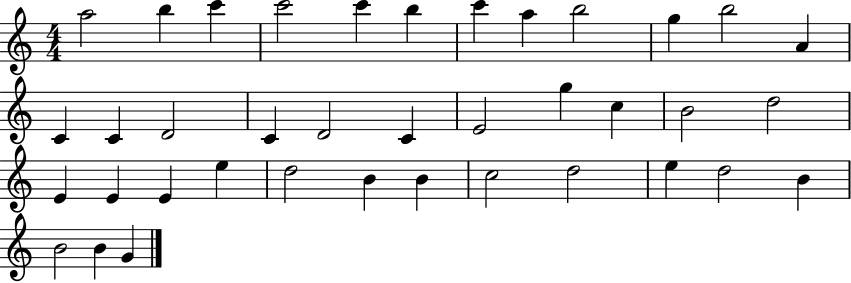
{
  \clef treble
  \numericTimeSignature
  \time 4/4
  \key c \major
  a''2 b''4 c'''4 | c'''2 c'''4 b''4 | c'''4 a''4 b''2 | g''4 b''2 a'4 | \break c'4 c'4 d'2 | c'4 d'2 c'4 | e'2 g''4 c''4 | b'2 d''2 | \break e'4 e'4 e'4 e''4 | d''2 b'4 b'4 | c''2 d''2 | e''4 d''2 b'4 | \break b'2 b'4 g'4 | \bar "|."
}